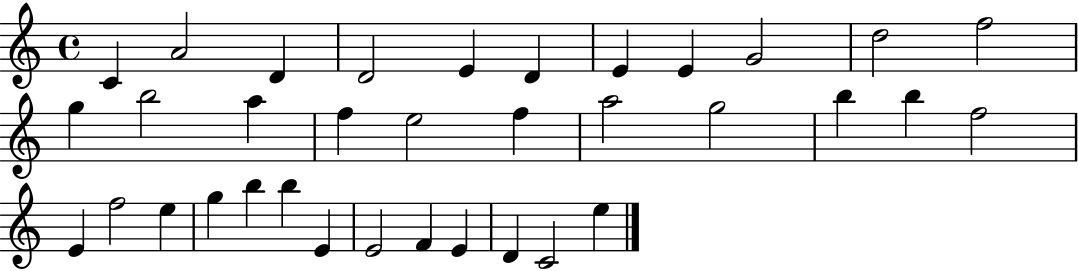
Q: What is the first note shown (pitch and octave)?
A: C4